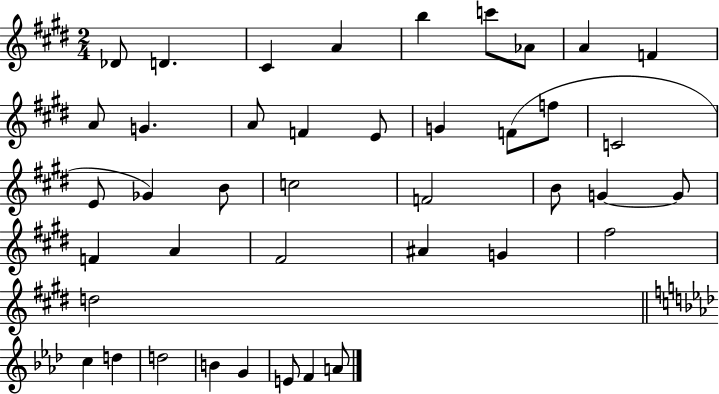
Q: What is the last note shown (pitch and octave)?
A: A4